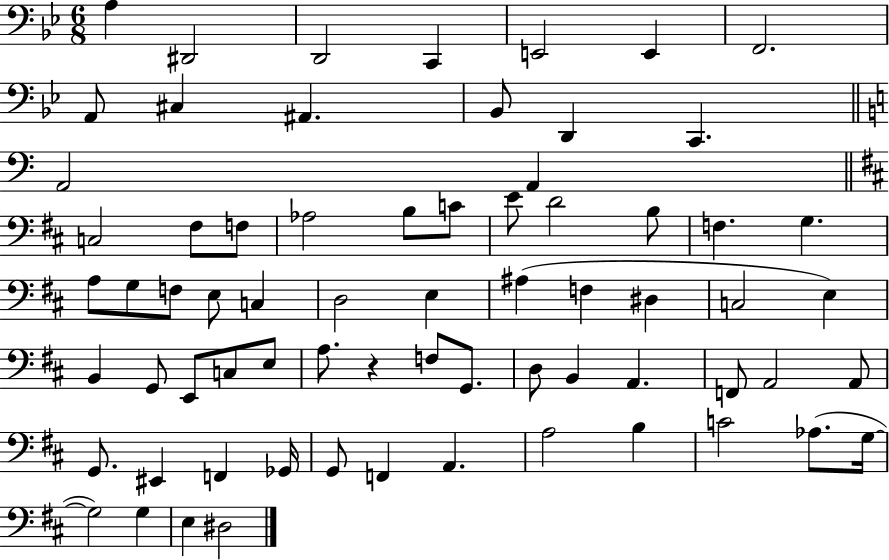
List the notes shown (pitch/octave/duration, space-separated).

A3/q D#2/h D2/h C2/q E2/h E2/q F2/h. A2/e C#3/q A#2/q. Bb2/e D2/q C2/q. A2/h A2/q C3/h F#3/e F3/e Ab3/h B3/e C4/e E4/e D4/h B3/e F3/q. G3/q. A3/e G3/e F3/e E3/e C3/q D3/h E3/q A#3/q F3/q D#3/q C3/h E3/q B2/q G2/e E2/e C3/e E3/e A3/e. R/q F3/e G2/e. D3/e B2/q A2/q. F2/e A2/h A2/e G2/e. E#2/q F2/q Gb2/s G2/e F2/q A2/q. A3/h B3/q C4/h Ab3/e. G3/s G3/h G3/q E3/q D#3/h